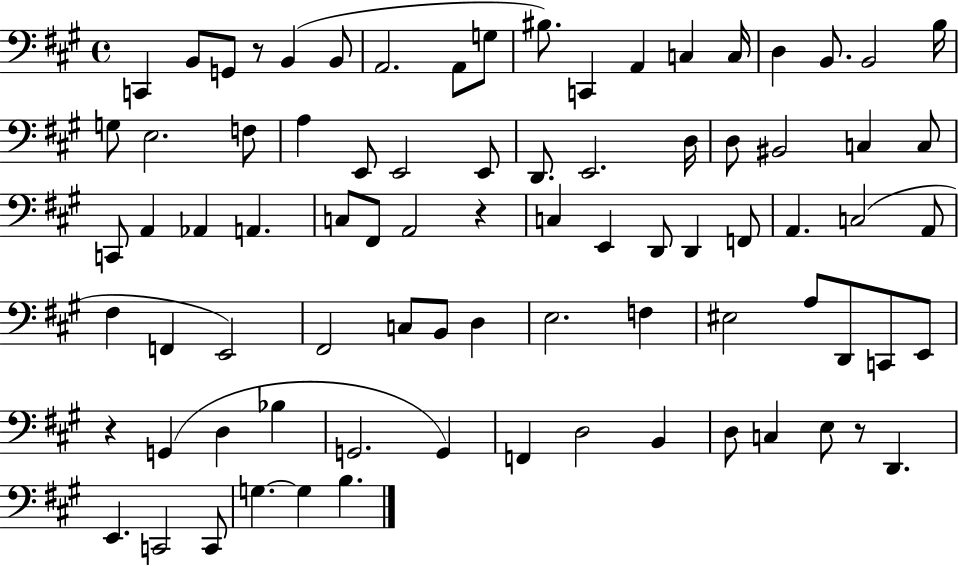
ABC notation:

X:1
T:
M:C
L:1/8
K:A clef=bass
=C,,2 B,, =G,, z (B,,2 B,, | A,,6 A,, =G, | ^B,3/2) =C,,2 A,,2 =C,2 =C,/2 | D,2 B,,3/2 B,,4 B,/2 |
=G, E,6 =F, | A,2 E,, E,,4 E,, | D,,3/2 E,,6 D,/2 | D, ^B,,4 =C,2 =C, |
=C,, A,,2 _A,,2 =A,,3 | =C, F,, A,,4 z2 | =C,2 E,,2 D,, D,,2 =F,, | A,,3 (=C,4 A,, |
F,2 =F,,2 E,,4) | F,,4 =C, B,, D,2 | E,6 =F,2 | ^E,4 A, D,, =C,, =E,, |
z2 (=G,,2 D,2 _B,2 | =G,,6 =G,,2) | =F,,2 D,4 B,,2 | D, =C,2 E, z D,,3 |
E,,3 =C,,4 =C,, | =G,3- =G,2 B,3 |]